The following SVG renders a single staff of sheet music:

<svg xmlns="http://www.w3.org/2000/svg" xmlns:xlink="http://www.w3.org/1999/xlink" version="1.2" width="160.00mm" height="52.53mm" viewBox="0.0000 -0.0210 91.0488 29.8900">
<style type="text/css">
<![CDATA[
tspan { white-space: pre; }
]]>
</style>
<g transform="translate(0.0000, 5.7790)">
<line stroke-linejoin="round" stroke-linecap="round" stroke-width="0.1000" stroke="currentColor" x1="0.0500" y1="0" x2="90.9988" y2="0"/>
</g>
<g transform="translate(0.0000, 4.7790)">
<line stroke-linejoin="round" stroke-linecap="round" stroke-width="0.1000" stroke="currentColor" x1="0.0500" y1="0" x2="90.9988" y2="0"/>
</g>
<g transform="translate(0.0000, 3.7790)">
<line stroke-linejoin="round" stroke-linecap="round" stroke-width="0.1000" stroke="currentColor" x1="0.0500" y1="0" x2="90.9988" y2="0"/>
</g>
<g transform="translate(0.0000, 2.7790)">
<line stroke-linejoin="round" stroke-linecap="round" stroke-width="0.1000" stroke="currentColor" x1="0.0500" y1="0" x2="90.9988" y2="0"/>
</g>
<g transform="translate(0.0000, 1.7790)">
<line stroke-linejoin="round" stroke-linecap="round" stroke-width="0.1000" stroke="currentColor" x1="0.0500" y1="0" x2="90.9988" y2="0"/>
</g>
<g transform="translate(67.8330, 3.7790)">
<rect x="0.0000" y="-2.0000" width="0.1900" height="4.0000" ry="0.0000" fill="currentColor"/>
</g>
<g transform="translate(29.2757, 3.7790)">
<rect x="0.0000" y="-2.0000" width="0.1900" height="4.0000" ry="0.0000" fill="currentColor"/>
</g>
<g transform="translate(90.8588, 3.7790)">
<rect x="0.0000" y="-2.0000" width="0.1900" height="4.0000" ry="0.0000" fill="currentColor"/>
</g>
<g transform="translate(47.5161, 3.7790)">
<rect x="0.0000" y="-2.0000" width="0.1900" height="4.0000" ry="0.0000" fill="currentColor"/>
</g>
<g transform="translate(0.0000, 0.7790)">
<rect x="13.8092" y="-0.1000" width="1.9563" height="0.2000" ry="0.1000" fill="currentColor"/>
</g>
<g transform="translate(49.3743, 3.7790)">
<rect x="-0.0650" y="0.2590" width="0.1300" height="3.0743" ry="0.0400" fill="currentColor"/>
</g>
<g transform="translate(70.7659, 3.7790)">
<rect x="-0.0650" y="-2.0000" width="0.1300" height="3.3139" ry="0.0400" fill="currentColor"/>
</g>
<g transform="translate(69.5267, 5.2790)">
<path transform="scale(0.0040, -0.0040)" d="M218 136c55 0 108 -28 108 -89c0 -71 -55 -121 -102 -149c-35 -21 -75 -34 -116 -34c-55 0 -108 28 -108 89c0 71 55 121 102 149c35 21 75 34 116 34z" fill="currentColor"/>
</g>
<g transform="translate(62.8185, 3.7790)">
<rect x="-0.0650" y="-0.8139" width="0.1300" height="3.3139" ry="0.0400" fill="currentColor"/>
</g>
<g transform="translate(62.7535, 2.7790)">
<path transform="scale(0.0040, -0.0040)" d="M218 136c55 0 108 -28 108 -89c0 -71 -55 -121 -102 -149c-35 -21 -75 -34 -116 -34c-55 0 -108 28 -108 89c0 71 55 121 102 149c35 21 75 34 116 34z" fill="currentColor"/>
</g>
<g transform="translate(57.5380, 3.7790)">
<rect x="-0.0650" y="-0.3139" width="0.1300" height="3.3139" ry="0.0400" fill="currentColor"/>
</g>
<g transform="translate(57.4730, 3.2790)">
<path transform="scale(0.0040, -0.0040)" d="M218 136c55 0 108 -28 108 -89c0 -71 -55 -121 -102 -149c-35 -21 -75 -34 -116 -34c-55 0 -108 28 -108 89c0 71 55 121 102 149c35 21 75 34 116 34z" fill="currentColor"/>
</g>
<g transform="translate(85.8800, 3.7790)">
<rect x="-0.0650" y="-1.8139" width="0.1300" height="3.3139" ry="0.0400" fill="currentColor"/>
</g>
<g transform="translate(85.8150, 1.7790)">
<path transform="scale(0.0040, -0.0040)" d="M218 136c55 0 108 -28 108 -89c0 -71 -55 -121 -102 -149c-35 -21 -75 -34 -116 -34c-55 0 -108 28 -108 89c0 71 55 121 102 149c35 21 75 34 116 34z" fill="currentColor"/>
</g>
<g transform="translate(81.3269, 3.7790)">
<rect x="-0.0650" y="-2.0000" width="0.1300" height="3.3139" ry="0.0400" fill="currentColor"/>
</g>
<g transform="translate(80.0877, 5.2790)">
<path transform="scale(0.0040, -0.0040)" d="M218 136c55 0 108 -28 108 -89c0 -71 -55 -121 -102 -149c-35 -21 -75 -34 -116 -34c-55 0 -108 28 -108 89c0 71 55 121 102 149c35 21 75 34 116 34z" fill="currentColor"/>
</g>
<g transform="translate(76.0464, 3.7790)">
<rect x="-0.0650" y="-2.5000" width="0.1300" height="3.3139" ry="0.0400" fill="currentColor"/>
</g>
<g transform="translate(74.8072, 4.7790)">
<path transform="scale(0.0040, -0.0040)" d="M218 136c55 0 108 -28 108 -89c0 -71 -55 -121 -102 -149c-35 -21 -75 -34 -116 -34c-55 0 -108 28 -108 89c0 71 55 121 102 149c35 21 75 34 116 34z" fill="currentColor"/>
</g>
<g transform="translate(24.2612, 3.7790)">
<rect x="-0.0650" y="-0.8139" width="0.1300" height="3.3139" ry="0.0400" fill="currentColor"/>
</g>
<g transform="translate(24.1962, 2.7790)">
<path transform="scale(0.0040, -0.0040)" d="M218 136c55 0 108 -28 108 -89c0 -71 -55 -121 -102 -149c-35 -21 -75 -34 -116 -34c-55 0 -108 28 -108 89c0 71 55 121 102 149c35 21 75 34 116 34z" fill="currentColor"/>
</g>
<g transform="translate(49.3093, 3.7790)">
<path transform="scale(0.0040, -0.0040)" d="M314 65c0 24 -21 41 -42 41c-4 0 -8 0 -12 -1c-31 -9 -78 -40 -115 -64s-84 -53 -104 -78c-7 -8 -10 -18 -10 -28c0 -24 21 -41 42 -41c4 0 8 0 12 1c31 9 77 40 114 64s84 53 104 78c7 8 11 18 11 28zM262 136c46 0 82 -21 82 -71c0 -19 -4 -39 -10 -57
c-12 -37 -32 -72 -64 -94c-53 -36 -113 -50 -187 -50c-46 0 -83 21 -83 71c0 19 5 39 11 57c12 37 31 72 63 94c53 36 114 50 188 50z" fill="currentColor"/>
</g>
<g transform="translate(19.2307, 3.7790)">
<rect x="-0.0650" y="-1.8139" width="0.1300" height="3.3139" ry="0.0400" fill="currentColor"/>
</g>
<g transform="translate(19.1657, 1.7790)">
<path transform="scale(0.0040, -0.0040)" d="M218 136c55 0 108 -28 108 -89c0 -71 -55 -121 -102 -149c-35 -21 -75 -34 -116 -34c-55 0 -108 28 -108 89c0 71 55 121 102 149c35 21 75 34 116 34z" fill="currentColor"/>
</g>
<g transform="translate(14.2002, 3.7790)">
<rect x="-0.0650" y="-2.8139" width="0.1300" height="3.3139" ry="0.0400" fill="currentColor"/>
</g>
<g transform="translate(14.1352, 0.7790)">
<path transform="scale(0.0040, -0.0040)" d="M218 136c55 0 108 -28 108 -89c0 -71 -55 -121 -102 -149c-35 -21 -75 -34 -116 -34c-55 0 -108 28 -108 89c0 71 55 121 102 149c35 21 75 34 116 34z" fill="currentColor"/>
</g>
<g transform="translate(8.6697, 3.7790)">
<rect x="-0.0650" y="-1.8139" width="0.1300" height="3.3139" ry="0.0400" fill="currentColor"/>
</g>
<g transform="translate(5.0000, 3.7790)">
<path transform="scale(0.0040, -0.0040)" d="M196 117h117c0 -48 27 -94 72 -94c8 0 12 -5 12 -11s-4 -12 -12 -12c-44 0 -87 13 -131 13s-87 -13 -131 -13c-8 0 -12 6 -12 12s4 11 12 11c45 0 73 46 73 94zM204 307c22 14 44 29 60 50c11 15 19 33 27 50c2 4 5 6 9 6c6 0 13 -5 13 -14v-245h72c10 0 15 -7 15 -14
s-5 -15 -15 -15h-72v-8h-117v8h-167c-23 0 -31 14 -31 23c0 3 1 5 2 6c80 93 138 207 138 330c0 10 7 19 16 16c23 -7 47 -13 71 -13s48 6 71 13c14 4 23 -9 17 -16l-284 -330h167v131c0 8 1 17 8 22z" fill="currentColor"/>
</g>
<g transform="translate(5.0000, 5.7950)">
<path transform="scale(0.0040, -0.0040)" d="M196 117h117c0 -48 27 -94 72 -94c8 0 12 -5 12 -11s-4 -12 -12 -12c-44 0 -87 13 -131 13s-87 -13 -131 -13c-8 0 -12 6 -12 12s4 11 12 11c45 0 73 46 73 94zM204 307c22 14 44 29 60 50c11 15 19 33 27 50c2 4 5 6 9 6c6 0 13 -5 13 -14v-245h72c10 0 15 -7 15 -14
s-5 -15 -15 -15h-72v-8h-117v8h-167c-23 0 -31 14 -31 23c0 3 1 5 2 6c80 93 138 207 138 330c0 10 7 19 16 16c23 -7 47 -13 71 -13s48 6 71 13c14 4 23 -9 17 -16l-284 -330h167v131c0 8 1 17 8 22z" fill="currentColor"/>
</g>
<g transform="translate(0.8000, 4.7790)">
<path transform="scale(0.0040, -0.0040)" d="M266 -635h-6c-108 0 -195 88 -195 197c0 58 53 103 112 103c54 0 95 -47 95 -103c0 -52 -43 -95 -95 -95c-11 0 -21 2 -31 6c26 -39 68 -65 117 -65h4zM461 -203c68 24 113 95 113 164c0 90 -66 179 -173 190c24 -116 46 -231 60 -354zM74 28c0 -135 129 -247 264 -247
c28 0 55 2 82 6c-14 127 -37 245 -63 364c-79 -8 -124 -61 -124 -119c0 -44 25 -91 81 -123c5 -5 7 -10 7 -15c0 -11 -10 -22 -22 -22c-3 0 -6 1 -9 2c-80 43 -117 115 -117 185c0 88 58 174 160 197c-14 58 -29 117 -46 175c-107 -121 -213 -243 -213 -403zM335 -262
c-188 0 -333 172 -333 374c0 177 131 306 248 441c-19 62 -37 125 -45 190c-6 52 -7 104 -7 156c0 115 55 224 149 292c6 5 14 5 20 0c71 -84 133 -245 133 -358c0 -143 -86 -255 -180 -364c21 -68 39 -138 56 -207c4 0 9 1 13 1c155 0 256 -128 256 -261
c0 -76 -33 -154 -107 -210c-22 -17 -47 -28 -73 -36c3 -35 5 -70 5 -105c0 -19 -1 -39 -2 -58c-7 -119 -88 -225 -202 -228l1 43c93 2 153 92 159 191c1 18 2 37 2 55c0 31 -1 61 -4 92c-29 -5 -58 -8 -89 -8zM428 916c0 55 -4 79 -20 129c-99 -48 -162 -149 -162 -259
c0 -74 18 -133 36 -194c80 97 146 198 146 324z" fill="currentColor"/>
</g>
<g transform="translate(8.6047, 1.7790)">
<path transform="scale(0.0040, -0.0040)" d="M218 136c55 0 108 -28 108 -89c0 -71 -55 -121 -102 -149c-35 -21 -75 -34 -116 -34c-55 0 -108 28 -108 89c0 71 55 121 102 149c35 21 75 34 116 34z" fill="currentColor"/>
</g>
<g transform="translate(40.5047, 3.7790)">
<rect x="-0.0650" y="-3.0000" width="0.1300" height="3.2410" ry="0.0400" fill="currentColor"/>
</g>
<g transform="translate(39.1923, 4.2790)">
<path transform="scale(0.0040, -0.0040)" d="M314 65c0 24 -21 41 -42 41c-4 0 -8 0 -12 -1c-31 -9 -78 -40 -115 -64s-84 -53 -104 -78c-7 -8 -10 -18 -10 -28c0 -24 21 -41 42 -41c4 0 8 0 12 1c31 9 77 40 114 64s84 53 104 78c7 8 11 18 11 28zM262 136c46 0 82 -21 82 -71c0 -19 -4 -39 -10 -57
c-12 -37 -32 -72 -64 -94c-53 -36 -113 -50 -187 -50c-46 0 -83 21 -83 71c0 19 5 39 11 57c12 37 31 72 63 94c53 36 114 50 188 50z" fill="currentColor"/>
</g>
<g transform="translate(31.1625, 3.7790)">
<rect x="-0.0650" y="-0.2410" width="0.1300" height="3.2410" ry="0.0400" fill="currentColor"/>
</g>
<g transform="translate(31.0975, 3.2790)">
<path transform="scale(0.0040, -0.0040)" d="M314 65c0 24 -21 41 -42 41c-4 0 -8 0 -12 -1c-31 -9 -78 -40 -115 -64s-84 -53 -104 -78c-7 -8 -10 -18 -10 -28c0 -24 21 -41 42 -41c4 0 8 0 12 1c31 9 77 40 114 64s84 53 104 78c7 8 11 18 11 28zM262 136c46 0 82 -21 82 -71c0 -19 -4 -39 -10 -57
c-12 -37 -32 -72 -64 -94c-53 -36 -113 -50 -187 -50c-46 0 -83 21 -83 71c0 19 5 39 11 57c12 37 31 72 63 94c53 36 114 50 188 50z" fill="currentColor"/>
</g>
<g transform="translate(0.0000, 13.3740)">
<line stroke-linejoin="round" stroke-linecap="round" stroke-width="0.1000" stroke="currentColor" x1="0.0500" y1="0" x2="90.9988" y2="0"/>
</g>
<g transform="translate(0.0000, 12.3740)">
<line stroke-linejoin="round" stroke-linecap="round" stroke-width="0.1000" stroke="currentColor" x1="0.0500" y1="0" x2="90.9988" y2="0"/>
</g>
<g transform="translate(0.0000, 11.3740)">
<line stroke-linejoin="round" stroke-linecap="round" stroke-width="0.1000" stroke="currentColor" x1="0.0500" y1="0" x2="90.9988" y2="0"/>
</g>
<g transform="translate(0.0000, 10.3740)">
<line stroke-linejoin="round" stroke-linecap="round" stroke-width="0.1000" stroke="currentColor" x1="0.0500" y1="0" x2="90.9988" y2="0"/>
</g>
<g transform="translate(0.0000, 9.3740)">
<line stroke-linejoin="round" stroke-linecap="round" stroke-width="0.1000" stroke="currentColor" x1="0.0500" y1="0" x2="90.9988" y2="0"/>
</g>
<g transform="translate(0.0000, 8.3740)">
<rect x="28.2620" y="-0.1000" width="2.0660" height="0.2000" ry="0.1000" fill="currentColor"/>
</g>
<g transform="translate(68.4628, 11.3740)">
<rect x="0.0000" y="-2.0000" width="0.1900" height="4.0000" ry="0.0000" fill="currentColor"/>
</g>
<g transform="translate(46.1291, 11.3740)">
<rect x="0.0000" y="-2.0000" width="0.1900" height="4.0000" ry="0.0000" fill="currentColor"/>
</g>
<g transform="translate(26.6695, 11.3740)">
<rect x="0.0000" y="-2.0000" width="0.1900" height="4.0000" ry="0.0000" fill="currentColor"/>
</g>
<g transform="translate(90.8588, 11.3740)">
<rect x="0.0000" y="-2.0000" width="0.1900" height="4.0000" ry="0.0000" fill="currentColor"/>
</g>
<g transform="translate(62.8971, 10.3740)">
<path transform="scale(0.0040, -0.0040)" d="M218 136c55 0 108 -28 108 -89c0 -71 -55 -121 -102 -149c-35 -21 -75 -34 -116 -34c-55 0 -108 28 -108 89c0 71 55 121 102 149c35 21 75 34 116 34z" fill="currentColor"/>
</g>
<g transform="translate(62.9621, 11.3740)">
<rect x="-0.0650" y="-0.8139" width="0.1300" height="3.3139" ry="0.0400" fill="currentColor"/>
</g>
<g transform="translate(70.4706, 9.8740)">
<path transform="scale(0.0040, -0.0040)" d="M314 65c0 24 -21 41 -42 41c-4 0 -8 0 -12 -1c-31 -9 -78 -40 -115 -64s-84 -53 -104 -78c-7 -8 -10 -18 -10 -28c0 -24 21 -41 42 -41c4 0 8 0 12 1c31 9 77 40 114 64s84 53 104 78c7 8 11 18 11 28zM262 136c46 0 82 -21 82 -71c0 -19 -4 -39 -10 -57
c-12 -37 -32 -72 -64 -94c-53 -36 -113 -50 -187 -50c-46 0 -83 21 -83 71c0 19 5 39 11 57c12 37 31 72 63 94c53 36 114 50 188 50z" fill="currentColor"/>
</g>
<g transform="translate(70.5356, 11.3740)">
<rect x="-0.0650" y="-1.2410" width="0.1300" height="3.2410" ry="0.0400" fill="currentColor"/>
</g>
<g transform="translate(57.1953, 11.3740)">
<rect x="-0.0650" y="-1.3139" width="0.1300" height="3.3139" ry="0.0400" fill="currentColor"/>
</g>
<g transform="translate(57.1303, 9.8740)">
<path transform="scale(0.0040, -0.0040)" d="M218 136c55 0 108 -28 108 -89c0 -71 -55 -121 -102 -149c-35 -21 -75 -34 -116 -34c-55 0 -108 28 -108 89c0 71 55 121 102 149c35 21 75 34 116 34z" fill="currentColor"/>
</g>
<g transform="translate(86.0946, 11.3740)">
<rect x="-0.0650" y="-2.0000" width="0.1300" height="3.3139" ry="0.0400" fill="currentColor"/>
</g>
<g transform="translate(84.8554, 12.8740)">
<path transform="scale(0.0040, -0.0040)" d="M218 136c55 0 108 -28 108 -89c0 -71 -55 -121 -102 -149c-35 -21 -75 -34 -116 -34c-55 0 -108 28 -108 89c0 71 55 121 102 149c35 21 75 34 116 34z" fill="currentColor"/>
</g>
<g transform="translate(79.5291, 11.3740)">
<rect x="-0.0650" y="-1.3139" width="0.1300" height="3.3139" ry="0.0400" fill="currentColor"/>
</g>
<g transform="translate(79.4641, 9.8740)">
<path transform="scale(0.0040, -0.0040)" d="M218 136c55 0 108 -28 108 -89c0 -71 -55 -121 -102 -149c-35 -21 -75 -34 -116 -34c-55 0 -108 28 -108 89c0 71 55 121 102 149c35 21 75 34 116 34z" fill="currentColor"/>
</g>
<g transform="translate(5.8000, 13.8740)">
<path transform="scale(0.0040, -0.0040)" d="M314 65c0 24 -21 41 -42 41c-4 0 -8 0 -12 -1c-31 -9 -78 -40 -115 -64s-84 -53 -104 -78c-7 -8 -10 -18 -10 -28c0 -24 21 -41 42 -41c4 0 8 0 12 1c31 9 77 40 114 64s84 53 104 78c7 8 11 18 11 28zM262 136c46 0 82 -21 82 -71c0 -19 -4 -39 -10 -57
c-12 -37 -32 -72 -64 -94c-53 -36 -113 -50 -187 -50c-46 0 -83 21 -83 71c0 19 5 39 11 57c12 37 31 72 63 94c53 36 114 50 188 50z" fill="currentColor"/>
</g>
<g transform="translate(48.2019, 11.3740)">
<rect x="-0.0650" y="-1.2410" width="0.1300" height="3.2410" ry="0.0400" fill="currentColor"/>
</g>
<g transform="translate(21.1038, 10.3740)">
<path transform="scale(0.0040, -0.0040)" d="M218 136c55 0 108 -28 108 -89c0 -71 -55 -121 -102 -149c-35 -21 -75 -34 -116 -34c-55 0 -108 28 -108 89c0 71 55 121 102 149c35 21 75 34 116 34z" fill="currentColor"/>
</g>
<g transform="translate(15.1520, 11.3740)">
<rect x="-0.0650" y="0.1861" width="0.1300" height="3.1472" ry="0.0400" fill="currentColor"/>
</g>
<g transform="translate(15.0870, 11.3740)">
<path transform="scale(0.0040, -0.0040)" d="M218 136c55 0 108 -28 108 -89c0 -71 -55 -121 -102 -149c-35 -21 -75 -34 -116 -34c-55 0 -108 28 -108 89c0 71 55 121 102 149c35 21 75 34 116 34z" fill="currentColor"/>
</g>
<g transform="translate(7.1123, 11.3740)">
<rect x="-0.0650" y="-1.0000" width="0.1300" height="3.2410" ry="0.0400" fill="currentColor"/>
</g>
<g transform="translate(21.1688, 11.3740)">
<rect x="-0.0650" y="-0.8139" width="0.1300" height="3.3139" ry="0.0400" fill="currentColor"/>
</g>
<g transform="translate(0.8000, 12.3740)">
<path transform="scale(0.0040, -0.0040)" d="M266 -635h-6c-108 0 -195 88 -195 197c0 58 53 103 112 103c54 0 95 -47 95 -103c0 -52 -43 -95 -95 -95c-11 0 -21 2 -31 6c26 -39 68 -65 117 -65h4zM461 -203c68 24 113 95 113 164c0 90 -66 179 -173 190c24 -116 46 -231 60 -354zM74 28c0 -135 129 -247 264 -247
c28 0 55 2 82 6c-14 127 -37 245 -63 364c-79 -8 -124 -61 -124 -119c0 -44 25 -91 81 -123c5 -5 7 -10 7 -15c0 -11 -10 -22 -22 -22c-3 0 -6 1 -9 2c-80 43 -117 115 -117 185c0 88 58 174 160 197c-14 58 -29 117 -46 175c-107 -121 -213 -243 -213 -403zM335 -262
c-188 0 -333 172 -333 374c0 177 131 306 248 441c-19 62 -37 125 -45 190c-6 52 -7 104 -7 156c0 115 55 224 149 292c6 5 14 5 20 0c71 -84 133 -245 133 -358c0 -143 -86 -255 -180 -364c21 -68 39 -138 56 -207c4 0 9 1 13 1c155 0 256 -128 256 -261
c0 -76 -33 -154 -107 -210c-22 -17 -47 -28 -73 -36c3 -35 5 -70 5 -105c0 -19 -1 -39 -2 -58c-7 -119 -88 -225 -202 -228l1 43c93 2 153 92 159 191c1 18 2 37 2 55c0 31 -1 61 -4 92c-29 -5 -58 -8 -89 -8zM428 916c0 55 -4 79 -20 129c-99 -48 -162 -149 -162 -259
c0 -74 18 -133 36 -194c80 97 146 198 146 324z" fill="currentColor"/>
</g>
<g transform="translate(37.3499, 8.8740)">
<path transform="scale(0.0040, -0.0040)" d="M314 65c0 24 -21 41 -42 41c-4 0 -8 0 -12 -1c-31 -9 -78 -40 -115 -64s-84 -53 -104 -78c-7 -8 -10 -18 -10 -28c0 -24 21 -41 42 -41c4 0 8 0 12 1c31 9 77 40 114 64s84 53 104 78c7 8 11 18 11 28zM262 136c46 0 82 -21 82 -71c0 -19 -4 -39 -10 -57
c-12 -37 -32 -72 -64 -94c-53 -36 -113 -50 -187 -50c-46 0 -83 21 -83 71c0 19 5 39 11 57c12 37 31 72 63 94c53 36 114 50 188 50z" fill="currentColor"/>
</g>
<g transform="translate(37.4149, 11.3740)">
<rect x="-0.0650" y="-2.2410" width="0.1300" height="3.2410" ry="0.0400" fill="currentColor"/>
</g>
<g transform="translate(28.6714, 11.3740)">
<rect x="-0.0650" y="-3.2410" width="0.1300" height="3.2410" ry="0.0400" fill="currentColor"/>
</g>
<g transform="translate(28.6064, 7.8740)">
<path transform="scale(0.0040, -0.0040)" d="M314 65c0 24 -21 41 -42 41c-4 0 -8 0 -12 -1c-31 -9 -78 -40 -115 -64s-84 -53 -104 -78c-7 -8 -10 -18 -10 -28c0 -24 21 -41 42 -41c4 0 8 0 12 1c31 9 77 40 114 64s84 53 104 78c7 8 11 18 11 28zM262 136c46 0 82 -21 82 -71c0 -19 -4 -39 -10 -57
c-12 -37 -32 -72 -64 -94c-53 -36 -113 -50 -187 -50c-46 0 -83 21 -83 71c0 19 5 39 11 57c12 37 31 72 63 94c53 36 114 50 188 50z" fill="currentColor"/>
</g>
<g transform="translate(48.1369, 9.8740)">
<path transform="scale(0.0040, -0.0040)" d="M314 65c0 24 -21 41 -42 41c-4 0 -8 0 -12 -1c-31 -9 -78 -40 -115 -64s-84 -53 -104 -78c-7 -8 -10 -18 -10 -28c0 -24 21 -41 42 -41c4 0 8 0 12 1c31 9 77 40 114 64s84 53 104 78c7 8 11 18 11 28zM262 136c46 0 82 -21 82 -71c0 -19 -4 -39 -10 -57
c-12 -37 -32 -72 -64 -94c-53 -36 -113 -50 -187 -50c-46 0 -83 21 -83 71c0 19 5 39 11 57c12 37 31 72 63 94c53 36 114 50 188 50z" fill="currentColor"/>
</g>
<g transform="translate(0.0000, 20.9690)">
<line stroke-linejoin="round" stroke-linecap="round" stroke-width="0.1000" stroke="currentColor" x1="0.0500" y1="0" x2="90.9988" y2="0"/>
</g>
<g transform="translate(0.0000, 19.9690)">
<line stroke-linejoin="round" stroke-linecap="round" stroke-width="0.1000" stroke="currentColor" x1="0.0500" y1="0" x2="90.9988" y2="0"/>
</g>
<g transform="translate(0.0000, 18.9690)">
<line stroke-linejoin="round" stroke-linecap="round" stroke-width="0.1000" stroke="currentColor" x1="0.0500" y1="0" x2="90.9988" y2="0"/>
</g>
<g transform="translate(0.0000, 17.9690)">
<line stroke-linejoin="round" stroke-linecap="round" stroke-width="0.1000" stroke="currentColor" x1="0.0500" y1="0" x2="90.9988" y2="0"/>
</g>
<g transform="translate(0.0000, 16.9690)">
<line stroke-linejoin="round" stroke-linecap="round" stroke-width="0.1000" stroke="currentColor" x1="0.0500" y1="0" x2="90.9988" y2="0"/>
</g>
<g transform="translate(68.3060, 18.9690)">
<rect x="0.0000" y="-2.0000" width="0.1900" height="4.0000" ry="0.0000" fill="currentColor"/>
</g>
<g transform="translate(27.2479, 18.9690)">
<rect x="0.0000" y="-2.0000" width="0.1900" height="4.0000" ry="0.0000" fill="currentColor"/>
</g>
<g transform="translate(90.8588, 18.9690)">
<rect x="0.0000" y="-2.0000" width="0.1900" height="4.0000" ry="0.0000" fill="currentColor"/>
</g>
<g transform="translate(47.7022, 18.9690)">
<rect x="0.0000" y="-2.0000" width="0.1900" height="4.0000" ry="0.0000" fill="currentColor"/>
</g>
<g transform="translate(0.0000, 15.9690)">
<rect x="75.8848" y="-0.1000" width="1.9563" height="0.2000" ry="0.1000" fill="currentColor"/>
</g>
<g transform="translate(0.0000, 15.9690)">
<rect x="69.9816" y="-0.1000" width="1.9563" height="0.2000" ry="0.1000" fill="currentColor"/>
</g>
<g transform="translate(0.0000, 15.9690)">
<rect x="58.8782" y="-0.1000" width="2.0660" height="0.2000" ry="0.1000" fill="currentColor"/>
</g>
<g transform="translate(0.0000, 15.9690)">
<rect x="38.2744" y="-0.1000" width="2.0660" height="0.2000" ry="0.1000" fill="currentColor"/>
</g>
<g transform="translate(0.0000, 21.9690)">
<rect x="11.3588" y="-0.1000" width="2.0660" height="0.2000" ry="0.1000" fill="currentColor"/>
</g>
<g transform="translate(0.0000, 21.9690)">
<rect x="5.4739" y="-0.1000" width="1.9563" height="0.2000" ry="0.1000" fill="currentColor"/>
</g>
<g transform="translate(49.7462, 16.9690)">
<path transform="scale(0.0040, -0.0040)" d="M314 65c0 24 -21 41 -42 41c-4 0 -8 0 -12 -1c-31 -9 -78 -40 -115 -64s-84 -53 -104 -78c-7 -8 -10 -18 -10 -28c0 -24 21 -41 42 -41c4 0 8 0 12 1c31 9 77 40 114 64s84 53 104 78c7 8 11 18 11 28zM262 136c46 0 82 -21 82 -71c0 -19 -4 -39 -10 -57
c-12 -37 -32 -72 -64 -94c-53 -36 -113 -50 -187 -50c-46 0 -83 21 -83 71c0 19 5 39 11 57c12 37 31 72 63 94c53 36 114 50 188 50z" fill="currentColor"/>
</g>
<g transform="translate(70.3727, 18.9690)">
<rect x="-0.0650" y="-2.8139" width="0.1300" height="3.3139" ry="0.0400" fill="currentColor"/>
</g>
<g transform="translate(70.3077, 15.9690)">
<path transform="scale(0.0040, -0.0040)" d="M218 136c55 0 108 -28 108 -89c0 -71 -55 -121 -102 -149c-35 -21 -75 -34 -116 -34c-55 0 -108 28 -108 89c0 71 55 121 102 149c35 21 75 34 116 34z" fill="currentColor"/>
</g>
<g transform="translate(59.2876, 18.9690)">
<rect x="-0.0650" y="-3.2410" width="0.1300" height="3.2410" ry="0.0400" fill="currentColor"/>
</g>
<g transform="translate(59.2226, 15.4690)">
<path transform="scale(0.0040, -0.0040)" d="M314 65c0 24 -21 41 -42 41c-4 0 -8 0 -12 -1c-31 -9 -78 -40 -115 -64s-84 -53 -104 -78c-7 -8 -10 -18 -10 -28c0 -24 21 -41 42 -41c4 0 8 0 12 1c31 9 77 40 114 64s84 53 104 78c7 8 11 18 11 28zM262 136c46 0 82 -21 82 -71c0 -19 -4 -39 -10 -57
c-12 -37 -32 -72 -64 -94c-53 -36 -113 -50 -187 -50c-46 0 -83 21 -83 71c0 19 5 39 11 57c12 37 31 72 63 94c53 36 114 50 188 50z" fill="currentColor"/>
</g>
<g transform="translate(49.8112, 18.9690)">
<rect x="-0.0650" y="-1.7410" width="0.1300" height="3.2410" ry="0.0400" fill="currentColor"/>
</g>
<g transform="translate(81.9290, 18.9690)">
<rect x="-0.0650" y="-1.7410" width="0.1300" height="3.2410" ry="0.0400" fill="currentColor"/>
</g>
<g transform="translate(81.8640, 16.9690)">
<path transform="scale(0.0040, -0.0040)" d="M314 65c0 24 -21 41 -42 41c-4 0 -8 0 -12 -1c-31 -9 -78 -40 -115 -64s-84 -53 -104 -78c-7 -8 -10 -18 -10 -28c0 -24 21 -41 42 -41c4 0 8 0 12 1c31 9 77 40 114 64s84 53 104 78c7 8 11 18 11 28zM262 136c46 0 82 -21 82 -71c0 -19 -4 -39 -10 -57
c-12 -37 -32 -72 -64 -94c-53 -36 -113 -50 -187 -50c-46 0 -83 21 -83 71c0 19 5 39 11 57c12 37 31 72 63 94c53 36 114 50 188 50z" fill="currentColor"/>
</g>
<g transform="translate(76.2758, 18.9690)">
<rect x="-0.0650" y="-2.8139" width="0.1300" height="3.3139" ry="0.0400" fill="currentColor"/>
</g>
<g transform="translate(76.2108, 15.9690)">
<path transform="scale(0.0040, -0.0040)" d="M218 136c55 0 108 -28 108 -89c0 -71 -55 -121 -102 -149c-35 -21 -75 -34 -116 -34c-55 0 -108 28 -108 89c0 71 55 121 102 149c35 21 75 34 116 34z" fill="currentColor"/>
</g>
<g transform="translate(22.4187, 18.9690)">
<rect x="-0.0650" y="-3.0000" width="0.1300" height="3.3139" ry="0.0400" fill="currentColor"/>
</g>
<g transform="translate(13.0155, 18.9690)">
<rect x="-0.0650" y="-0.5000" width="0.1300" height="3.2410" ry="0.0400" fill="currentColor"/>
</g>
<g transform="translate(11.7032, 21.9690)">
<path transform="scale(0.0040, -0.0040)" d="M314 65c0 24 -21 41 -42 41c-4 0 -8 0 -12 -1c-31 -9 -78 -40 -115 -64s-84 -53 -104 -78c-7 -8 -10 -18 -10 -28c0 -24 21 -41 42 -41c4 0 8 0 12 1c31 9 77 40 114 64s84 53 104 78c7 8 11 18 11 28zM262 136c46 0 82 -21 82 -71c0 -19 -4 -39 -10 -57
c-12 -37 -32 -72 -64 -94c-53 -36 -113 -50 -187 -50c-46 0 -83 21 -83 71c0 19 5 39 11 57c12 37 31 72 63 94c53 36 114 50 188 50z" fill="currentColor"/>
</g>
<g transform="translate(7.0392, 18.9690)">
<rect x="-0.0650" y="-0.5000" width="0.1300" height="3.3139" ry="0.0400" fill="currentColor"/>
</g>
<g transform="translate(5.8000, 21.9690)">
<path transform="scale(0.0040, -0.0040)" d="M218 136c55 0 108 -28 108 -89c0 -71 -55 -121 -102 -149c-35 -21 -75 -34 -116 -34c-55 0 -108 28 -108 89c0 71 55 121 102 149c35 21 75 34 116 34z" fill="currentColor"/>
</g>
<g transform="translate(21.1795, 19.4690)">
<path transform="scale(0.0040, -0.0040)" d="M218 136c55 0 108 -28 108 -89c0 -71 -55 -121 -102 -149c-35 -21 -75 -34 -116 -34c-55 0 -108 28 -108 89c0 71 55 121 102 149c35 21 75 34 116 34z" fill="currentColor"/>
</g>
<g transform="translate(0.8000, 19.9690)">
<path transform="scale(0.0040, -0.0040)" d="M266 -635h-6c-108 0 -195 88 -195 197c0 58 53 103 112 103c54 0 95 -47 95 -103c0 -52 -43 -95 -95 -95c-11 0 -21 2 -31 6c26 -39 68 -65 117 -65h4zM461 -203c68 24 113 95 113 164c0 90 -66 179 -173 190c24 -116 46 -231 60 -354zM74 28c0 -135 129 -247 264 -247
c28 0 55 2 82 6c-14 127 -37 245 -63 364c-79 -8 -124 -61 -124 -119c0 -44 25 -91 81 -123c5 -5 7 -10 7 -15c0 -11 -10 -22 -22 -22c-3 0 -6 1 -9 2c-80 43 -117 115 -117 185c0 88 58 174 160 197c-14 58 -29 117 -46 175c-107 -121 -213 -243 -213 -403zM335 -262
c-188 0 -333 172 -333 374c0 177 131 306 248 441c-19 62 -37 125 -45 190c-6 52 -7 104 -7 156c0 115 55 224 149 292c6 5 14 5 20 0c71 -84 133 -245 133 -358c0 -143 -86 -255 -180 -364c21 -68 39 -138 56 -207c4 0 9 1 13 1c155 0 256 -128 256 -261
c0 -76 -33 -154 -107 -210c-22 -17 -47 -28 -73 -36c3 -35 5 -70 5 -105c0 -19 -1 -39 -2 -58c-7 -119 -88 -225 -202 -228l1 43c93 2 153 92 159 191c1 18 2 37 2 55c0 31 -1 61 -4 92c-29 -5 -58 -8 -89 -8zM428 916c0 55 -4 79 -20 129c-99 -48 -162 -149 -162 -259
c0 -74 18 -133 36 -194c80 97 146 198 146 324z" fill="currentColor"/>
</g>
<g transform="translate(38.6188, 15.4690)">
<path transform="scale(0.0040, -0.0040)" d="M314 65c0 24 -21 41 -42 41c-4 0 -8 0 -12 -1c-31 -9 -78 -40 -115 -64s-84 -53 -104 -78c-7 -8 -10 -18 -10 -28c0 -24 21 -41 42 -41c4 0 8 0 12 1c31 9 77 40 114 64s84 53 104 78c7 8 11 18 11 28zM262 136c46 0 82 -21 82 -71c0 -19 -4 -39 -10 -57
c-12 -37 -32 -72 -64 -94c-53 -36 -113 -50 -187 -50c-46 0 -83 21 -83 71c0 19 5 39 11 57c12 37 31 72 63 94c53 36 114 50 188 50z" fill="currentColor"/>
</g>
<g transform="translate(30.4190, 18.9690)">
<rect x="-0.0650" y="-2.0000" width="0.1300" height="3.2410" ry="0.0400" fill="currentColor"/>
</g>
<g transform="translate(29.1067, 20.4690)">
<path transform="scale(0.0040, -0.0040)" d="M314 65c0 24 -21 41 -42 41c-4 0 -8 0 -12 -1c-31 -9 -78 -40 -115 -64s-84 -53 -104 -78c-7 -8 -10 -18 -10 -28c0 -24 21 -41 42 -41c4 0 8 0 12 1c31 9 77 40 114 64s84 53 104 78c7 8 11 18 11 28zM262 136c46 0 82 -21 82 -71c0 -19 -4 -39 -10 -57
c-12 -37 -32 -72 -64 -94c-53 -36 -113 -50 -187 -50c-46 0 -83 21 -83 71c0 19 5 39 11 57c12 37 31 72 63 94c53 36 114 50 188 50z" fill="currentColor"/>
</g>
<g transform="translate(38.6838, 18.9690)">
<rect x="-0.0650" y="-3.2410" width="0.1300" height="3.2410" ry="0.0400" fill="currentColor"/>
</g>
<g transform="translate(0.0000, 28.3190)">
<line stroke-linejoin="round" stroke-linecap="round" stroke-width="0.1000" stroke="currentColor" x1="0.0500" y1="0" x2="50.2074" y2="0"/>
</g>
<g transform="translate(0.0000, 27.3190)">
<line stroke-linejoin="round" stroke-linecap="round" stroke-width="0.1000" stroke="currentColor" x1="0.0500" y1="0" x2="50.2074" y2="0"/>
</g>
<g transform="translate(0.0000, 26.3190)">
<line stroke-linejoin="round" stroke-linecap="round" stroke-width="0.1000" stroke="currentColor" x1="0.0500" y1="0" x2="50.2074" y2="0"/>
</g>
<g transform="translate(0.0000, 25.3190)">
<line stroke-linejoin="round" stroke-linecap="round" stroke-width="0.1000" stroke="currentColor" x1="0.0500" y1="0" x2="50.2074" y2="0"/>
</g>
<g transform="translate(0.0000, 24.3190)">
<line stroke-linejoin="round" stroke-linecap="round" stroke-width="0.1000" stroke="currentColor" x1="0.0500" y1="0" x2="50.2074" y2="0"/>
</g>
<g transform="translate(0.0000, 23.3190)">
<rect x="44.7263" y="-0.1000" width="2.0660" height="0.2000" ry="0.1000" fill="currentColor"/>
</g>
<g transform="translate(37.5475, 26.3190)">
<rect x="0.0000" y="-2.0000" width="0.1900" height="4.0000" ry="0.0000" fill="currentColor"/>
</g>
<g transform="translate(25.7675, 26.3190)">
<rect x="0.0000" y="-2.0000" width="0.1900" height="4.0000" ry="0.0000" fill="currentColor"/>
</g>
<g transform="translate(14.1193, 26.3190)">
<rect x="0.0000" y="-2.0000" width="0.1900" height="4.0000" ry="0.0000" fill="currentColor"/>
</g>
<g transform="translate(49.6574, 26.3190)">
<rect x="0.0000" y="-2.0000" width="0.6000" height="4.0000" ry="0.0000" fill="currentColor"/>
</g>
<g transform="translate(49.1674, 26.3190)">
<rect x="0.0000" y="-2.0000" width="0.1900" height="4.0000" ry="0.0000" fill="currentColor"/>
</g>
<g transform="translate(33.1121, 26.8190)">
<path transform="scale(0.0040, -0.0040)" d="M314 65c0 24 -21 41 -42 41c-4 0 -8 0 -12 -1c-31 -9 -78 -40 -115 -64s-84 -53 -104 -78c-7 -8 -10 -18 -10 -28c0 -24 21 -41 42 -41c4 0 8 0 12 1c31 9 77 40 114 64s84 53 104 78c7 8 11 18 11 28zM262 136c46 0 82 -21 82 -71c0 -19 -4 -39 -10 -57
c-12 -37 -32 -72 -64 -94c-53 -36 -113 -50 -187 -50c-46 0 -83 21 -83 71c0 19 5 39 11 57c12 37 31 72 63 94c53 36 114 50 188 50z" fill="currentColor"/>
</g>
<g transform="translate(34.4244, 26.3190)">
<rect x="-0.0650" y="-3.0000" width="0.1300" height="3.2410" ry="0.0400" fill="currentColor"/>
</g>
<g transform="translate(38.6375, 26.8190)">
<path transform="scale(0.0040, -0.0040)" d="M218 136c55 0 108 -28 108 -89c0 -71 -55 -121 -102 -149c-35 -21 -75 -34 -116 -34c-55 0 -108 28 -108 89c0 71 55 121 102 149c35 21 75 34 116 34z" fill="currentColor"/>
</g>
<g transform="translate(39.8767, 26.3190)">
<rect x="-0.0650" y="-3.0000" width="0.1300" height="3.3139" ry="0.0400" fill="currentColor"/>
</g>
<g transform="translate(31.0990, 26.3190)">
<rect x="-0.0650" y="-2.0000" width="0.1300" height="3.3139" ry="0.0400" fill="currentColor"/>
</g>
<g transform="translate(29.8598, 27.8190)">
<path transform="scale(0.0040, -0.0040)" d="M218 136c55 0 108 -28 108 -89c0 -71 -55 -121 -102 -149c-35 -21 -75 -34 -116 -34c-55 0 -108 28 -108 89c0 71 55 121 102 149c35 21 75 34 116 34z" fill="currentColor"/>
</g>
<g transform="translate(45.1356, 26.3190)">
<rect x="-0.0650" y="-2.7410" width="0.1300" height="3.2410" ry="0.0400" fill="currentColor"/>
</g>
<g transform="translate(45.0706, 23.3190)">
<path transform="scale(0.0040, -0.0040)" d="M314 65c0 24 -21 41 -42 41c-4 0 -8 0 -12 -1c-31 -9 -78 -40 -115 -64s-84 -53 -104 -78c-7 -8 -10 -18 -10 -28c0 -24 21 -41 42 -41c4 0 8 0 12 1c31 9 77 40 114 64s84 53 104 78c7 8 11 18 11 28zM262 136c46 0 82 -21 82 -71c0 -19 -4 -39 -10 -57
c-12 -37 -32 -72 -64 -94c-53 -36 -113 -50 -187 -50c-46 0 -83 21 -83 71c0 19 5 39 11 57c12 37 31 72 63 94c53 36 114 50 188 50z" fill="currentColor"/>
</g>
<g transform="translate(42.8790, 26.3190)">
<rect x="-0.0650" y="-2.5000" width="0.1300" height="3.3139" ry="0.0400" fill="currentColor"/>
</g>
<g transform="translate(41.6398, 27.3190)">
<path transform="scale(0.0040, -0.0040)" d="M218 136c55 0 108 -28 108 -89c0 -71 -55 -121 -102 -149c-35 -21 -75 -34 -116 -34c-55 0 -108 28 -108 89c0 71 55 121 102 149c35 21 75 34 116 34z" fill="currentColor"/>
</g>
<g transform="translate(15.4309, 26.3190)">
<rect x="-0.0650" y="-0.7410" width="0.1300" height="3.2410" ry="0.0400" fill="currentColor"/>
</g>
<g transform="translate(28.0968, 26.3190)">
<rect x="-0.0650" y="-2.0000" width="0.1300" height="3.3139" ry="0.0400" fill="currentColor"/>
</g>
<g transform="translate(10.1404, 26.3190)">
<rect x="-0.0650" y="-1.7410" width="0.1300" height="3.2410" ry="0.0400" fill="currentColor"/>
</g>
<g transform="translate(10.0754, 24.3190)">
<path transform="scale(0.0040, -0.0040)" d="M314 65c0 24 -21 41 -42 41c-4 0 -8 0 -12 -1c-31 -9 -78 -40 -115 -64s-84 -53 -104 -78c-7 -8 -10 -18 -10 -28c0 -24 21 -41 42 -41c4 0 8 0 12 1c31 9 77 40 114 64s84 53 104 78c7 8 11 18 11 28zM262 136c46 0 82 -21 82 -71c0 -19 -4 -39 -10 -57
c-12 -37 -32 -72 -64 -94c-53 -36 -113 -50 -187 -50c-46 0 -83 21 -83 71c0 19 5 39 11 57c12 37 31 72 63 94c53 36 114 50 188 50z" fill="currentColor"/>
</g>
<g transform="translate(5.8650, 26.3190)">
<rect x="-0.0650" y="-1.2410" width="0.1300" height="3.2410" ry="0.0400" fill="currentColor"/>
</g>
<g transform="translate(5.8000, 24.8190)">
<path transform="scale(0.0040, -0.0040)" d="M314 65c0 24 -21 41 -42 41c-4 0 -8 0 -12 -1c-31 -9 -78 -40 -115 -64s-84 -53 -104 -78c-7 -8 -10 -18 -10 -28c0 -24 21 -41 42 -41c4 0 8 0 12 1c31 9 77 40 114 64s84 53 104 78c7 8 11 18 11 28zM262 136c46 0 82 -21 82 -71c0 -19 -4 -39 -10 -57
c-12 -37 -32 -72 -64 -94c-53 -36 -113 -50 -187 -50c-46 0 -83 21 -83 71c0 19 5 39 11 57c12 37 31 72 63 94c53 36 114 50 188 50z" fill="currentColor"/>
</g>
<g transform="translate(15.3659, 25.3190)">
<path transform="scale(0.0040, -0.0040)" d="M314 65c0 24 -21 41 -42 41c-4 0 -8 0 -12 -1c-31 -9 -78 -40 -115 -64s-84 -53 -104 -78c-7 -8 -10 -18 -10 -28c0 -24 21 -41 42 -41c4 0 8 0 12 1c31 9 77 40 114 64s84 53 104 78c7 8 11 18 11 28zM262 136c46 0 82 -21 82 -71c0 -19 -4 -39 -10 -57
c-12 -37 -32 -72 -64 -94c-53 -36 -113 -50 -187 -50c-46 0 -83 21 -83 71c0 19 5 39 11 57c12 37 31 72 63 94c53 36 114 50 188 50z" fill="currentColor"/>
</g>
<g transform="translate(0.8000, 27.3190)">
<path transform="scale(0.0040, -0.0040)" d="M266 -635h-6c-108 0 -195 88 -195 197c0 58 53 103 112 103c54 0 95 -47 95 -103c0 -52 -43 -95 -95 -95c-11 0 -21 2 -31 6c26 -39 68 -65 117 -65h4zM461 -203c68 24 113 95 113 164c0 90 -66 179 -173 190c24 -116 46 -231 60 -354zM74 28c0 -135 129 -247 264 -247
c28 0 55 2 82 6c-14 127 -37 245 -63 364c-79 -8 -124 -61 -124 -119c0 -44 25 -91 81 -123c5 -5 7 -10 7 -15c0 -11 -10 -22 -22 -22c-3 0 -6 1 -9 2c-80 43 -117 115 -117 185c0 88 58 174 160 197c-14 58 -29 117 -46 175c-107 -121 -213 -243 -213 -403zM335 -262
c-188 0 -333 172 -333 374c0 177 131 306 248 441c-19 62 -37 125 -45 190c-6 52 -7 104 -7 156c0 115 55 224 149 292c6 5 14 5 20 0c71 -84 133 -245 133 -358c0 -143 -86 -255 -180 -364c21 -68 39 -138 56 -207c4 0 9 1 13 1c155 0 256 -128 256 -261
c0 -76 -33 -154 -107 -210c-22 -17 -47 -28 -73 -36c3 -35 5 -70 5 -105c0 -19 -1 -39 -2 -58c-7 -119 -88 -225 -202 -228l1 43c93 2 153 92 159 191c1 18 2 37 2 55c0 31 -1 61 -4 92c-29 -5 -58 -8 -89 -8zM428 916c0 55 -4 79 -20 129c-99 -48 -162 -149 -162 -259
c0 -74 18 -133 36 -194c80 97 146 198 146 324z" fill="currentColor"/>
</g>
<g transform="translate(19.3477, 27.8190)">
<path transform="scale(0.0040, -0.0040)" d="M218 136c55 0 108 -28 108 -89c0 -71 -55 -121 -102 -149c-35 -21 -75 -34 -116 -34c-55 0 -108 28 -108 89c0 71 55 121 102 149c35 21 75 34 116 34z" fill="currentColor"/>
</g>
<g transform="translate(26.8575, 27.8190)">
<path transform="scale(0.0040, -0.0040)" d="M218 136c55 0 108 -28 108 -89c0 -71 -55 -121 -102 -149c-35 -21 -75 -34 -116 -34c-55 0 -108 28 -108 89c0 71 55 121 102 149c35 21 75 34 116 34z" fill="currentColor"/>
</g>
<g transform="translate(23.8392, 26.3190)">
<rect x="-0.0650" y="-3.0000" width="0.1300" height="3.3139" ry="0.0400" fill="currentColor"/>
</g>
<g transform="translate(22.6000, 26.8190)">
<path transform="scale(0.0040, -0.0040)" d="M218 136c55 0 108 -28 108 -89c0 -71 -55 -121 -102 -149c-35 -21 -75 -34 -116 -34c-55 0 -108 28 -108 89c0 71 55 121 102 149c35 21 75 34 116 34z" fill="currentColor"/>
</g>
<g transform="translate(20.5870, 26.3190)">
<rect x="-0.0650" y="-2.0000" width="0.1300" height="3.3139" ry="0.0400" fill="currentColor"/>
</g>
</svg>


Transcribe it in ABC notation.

X:1
T:
M:4/4
L:1/8
K:C
f2 a2 f2 d2 | c4 A4 | B4 c2 d2 | F2 G2 F2 f2 |
D4 B2 d2 | b4 g4 | e4 e2 d2 | e4 e2 F2 |
C2 C4 A2 | F4 b4 | f4 b4 | a2 a2 f4 |
e4 f4 | d4 F2 A2 | F2 F2 A4 | A2 G2 a4 |]